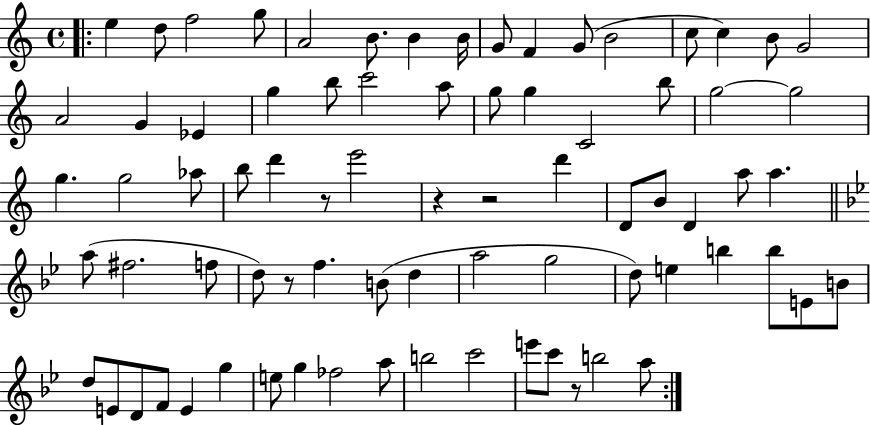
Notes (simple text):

E5/q D5/e F5/h G5/e A4/h B4/e. B4/q B4/s G4/e F4/q G4/e B4/h C5/e C5/q B4/e G4/h A4/h G4/q Eb4/q G5/q B5/e C6/h A5/e G5/e G5/q C4/h B5/e G5/h G5/h G5/q. G5/h Ab5/e B5/e D6/q R/e E6/h R/q R/h D6/q D4/e B4/e D4/q A5/e A5/q. A5/e F#5/h. F5/e D5/e R/e F5/q. B4/e D5/q A5/h G5/h D5/e E5/q B5/q B5/e E4/e B4/e D5/e E4/e D4/e F4/e E4/q G5/q E5/e G5/q Fb5/h A5/e B5/h C6/h E6/e C6/e R/e B5/h A5/e